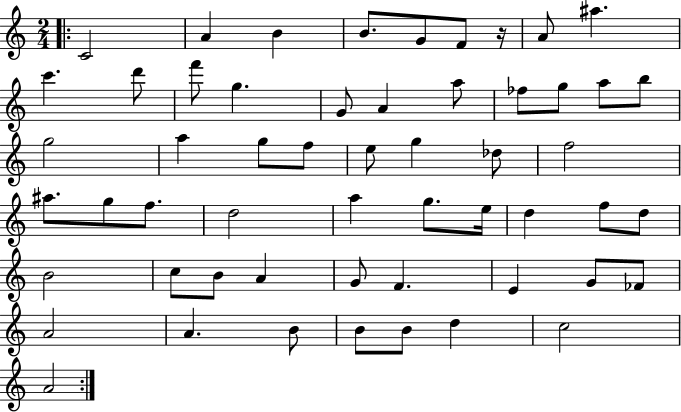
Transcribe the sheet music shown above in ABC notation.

X:1
T:
M:2/4
L:1/8
K:C
|: C4 | A2 B2 | B3/2 G F z/2 | A ^a3 |
c'3 d' | f' g3 | G A2 a | _f g a b |
g4 | a2 g f | e g2 _d | f4 |
^a3/2 g f3/2 | d4 | a2 g3/2 e/2 | d2 f d |
B4 | c B A2 | G F3 | E2 G _F |
A4 | A3 B | B B d2 | c4 |
A4 :|